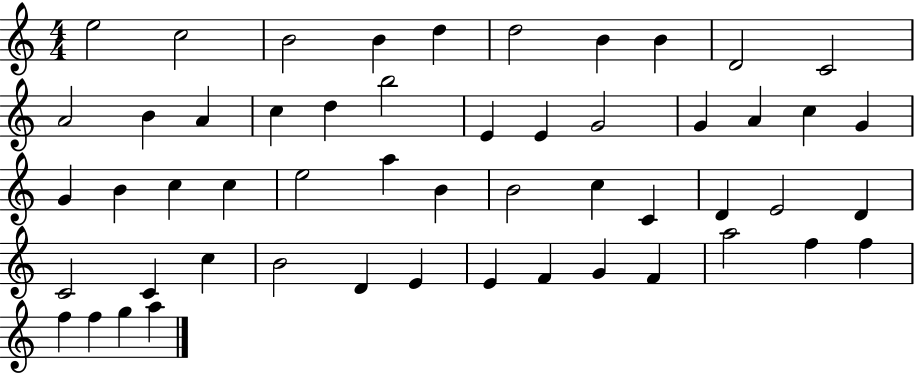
E5/h C5/h B4/h B4/q D5/q D5/h B4/q B4/q D4/h C4/h A4/h B4/q A4/q C5/q D5/q B5/h E4/q E4/q G4/h G4/q A4/q C5/q G4/q G4/q B4/q C5/q C5/q E5/h A5/q B4/q B4/h C5/q C4/q D4/q E4/h D4/q C4/h C4/q C5/q B4/h D4/q E4/q E4/q F4/q G4/q F4/q A5/h F5/q F5/q F5/q F5/q G5/q A5/q